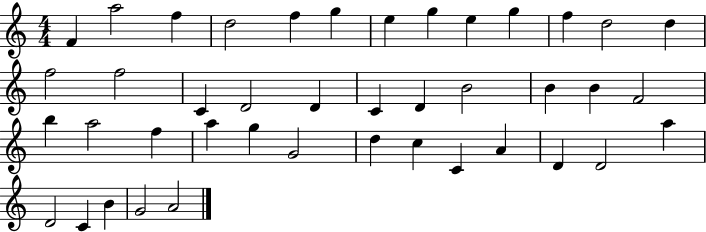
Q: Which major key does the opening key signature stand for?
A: C major